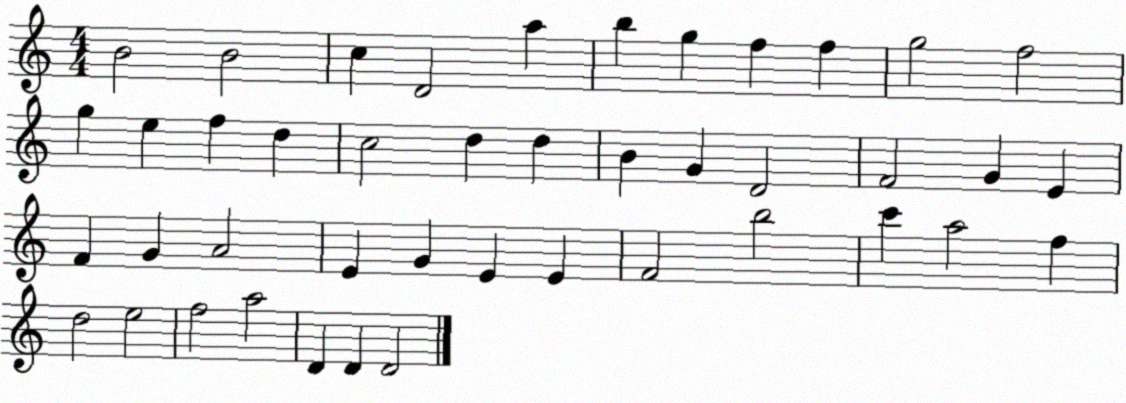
X:1
T:
M:4/4
L:1/8
K:C
B4 B4 | c2 D4 a2 | b2 g2 f2 f2 | g4 f4 |
g2 e2 f2 d2 | c4 d2 d2 | B2 G2 D4 | F4 G2 E2 |
F2 G2 A4 | E2 G2 E2 E2 | F4 b4 | c'2 a4 f2 |
d4 e4 | f4 a4 | D2 D2 D4 |]